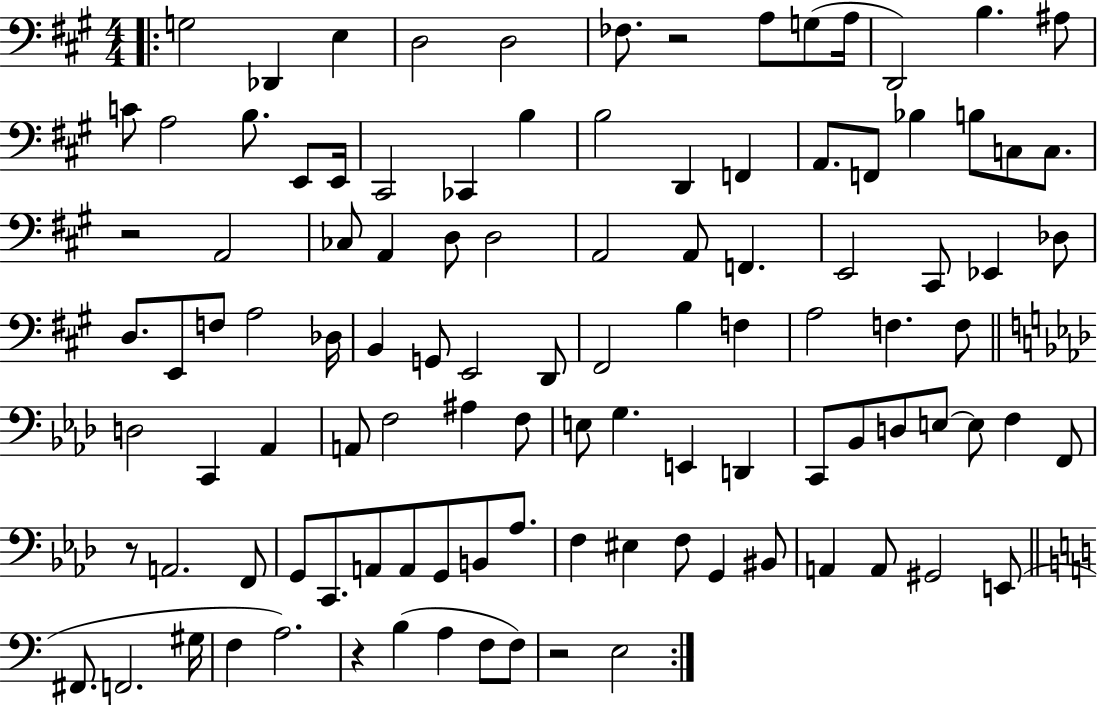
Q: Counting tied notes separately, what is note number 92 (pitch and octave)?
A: E2